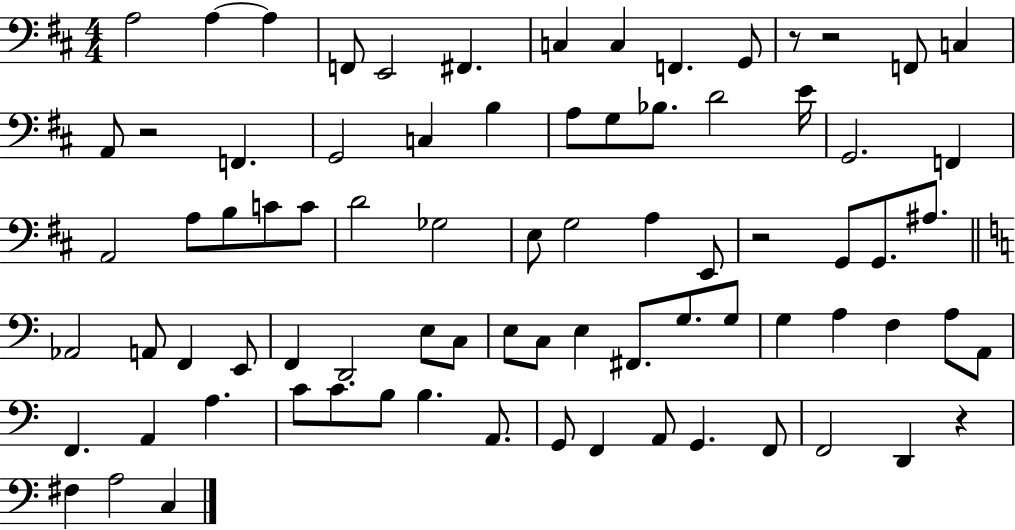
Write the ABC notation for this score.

X:1
T:
M:4/4
L:1/8
K:D clef=bass
A,4 A,2- A,2 | =F,, E,,4 ^F,,3 | =C,2 =C,2 =F,,3 G,, | z z4 =F,, =C,2 |
A,, z4 =F,,3 | G,,4 =C,2 B,2 | A, G, _B,3/2 D4 E/2 | G,,6 =F,,2 |
A,,4 A, B, =C =C | D4 _G,4 | E, G,4 A,2 E,, | z4 G,, G,,3/2 ^A,3/2 ||
K:C clef=bass
_A,,4 =A,, F,,2 E,, | F,,2 D,,4 E, C, | E, C, E,2 ^F,,3/2 G,3/2 G, | G,2 A,2 F,2 A, A,, |
F,,3 A,,2 A,3 | C C3/2 B, B,3 A,,3/2 | G,, F,,2 A,, G,,3 F,, | F,,4 D,,2 z2 |
^F,2 A,4 C,2 |]